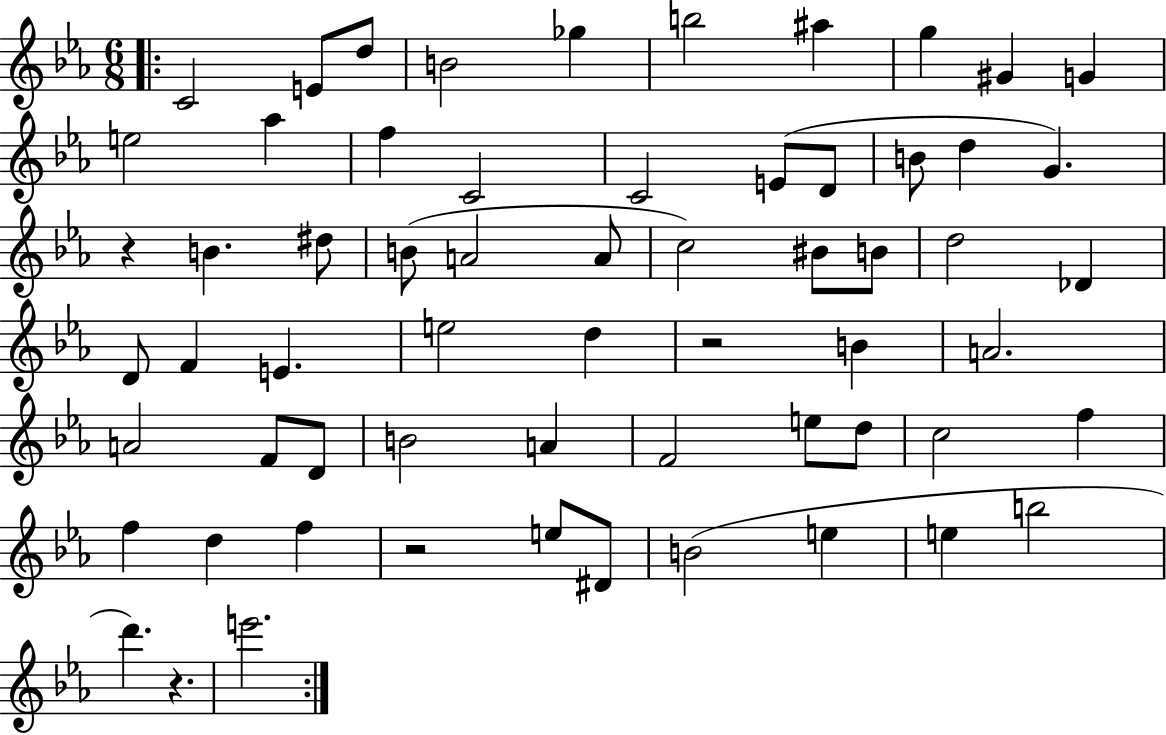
C4/h E4/e D5/e B4/h Gb5/q B5/h A#5/q G5/q G#4/q G4/q E5/h Ab5/q F5/q C4/h C4/h E4/e D4/e B4/e D5/q G4/q. R/q B4/q. D#5/e B4/e A4/h A4/e C5/h B#4/e B4/e D5/h Db4/q D4/e F4/q E4/q. E5/h D5/q R/h B4/q A4/h. A4/h F4/e D4/e B4/h A4/q F4/h E5/e D5/e C5/h F5/q F5/q D5/q F5/q R/h E5/e D#4/e B4/h E5/q E5/q B5/h D6/q. R/q. E6/h.